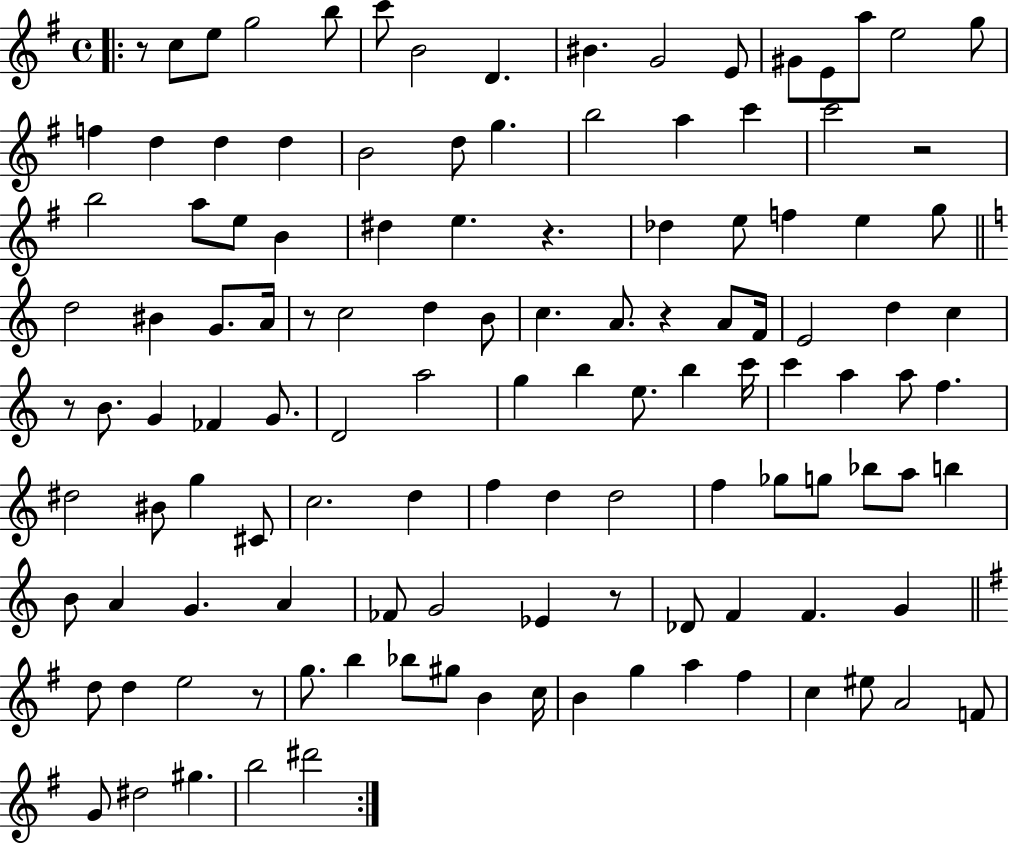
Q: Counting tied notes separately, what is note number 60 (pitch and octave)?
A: E5